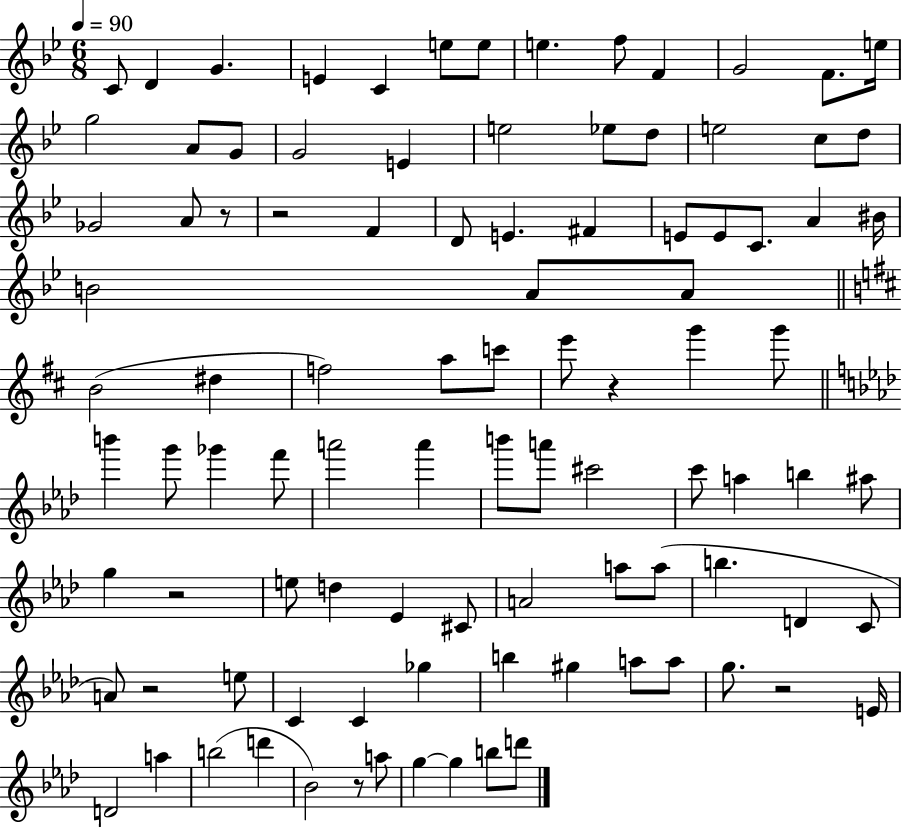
C4/e D4/q G4/q. E4/q C4/q E5/e E5/e E5/q. F5/e F4/q G4/h F4/e. E5/s G5/h A4/e G4/e G4/h E4/q E5/h Eb5/e D5/e E5/h C5/e D5/e Gb4/h A4/e R/e R/h F4/q D4/e E4/q. F#4/q E4/e E4/e C4/e. A4/q B#4/s B4/h A4/e A4/e B4/h D#5/q F5/h A5/e C6/e E6/e R/q G6/q G6/e B6/q G6/e Gb6/q F6/e A6/h A6/q B6/e A6/e C#6/h C6/e A5/q B5/q A#5/e G5/q R/h E5/e D5/q Eb4/q C#4/e A4/h A5/e A5/e B5/q. D4/q C4/e A4/e R/h E5/e C4/q C4/q Gb5/q B5/q G#5/q A5/e A5/e G5/e. R/h E4/s D4/h A5/q B5/h D6/q Bb4/h R/e A5/e G5/q G5/q B5/e D6/e